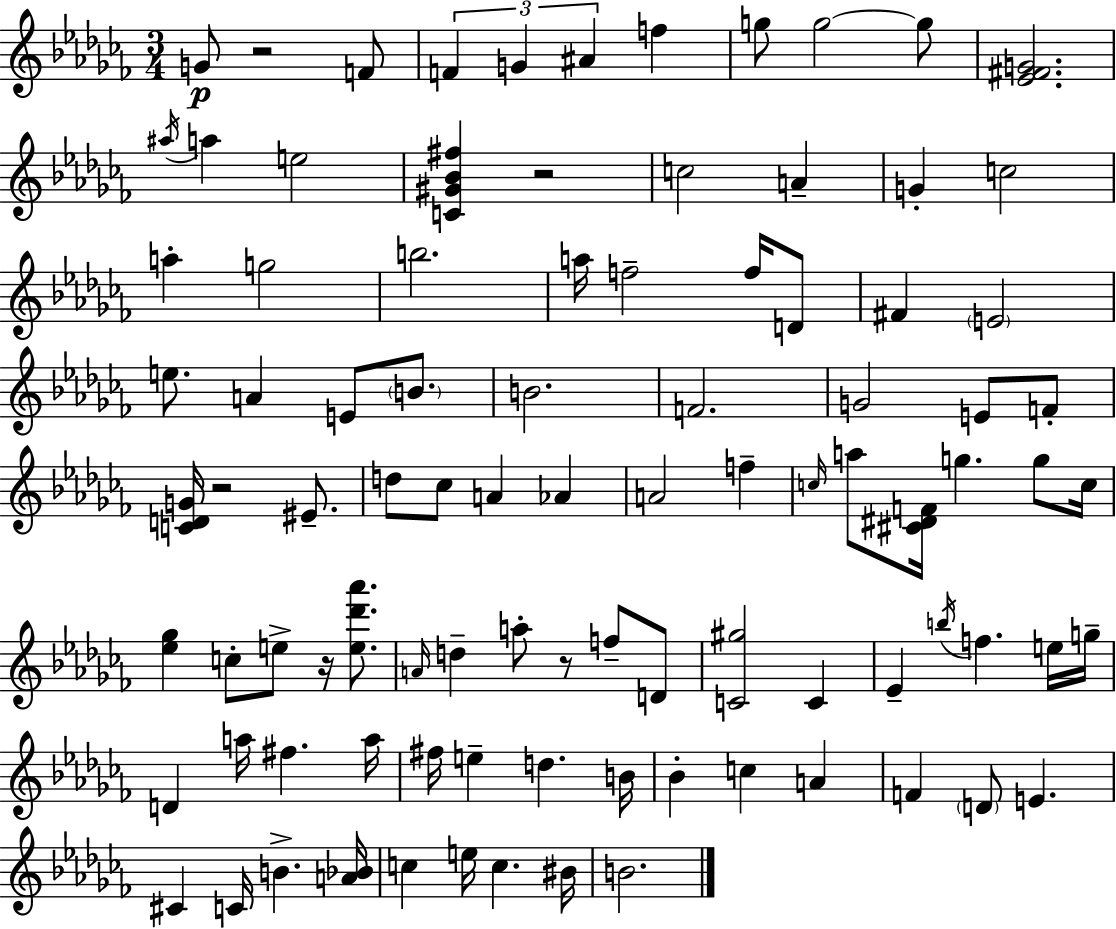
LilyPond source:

{
  \clef treble
  \numericTimeSignature
  \time 3/4
  \key aes \minor
  g'8\p r2 f'8 | \tuplet 3/2 { f'4 g'4 ais'4 } f''4 | g''8 g''2~ g''8 | <ees' fis' g'>2. | \break \acciaccatura { ais''16 } a''4 e''2 | <c' gis' bes' fis''>4 r2 | c''2 a'4-- | g'4-. c''2 | \break a''4-. g''2 | b''2. | a''16 f''2-- f''16 d'8 | fis'4 \parenthesize e'2 | \break e''8. a'4 e'8 \parenthesize b'8. | b'2. | f'2. | g'2 e'8 f'8-. | \break <c' d' g'>16 r2 eis'8.-- | d''8 ces''8 a'4 aes'4 | a'2 f''4-- | \grace { c''16 } a''8 <cis' dis' f'>16 g''4. g''8 c''16 | \break <ees'' ges''>4 c''8-. e''8-> r16 <e'' des''' aes'''>8. | \grace { a'16 } d''4-- a''8-. r8 f''8-- d'8 | <c' gis''>2 c'4 | ees'4-- \acciaccatura { b''16 } f''4. e''16 g''16-- | \break d'4 a''16 fis''4. a''16 | fis''16 e''4-- d''4. b'16 | bes'4-. c''4 a'4 | f'4 \parenthesize d'8 e'4. | \break cis'4 c'16 b'4.-> <a' bes'>16 | c''4 e''16 c''4. bis'16 | b'2. | \bar "|."
}